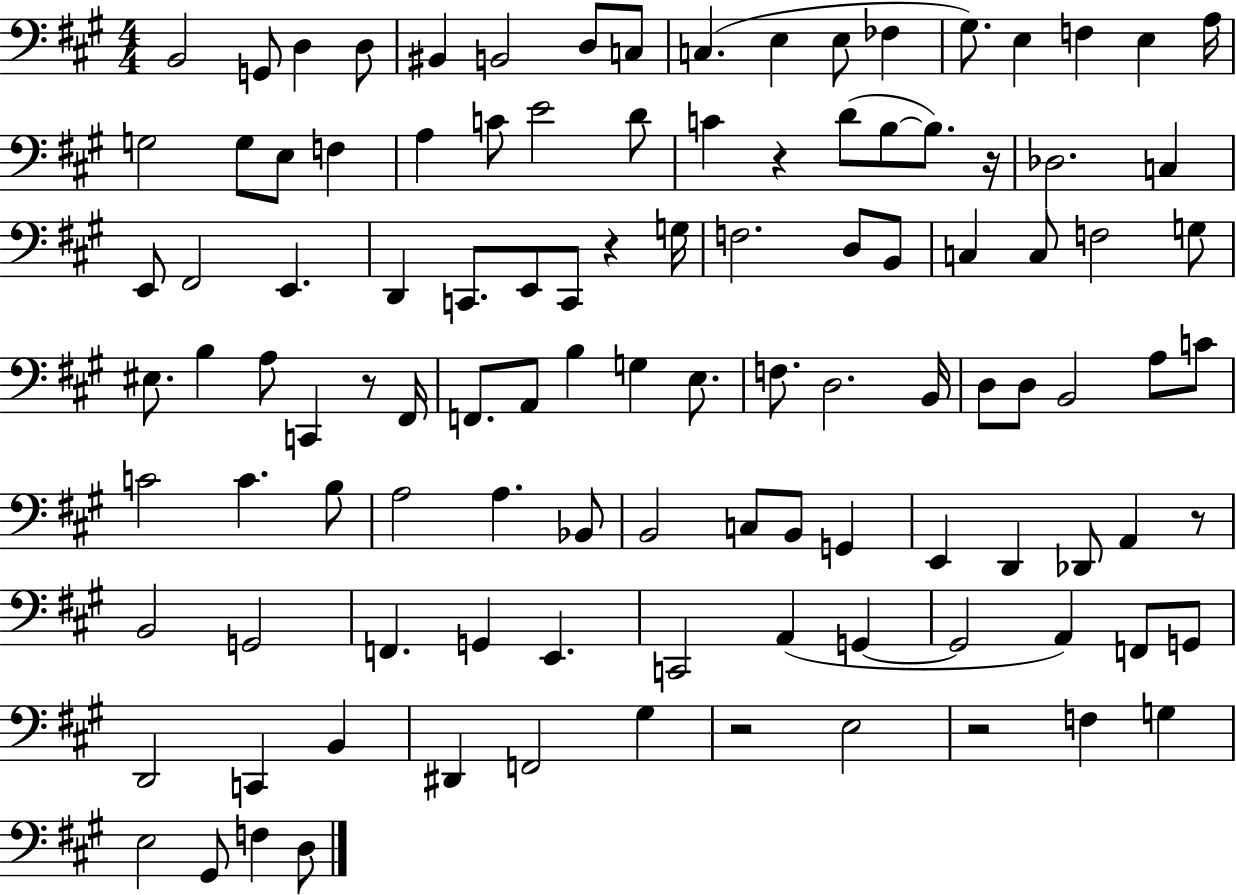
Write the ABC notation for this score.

X:1
T:
M:4/4
L:1/8
K:A clef=bass
B,,4 =G,, D,2 D, | ^B,,2 =B,,4 D, =C, | (=C,3 E,2 E, _F,2 | G,3/2) E,2 =F,2 E,2 A,/2 |
=G,4 =G, E, =F,2 | A,2 =C E4 D | =C2 z2 (D B,- B,3/2) z/2 | _D,6 =C,2 |
E,, F,,4 E,,3 | D,,2 =C,,3/2 E,, =C,, z2 =G,/2 | =F,6 D, B,, | =C,2 =C, =F,4 =G, |
^E,3/2 B,2 A, =C,,2 z F,,/2 | =F,,3/2 A,, B,2 =G,2 E,3/2 | =F,3/2 D,6 B,,/2 | D, D, B,,4 A, =C |
=C4 =C3 B, | A,4 A,3 _B,, | B,,4 =C, B,, =G,,2 | E,,2 D,,2 _D,, A,,2 z |
B,,4 =G,,4 | =F,,3 =G,,2 E,,3 | =C,,4 (A,,2 =G,,2- | =G,,4 A,,2) =F,, =G,, |
D,,4 =C,,2 B,,2 | ^D,,2 =F,,4 G,2 | z4 E,4 | z4 =F,2 =G,2 |
E,4 G,, =F,2 D, |]